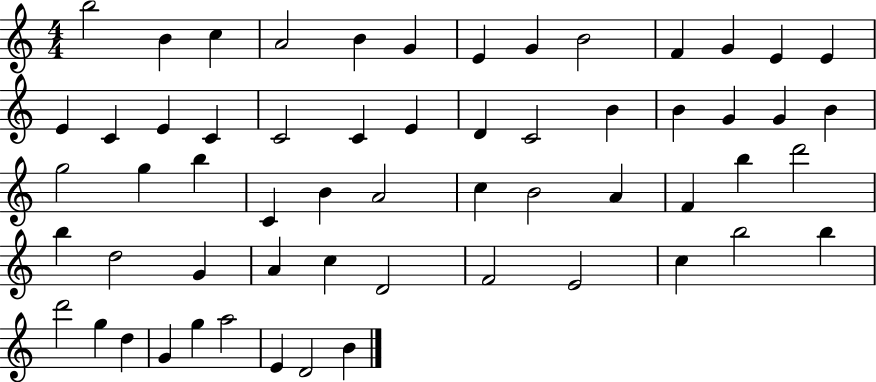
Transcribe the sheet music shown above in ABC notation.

X:1
T:
M:4/4
L:1/8
K:C
b4 B2 c2 | A4 B2 G2 | E2 G2 B4 | F2 G2 E2 E2 |
E2 C2 E2 C2 | C4 C2 E2 | D2 C4 B2 | B2 G2 G2 B2 |
g4 g2 b2 | C2 B2 A4 | c2 B4 A2 | F2 b2 d'4 |
b2 d4 G2 | A2 c2 D4 | F4 E4 | c2 b4 b2 |
d'4 g2 d2 | G2 g2 a4 | E2 D4 B2 |]